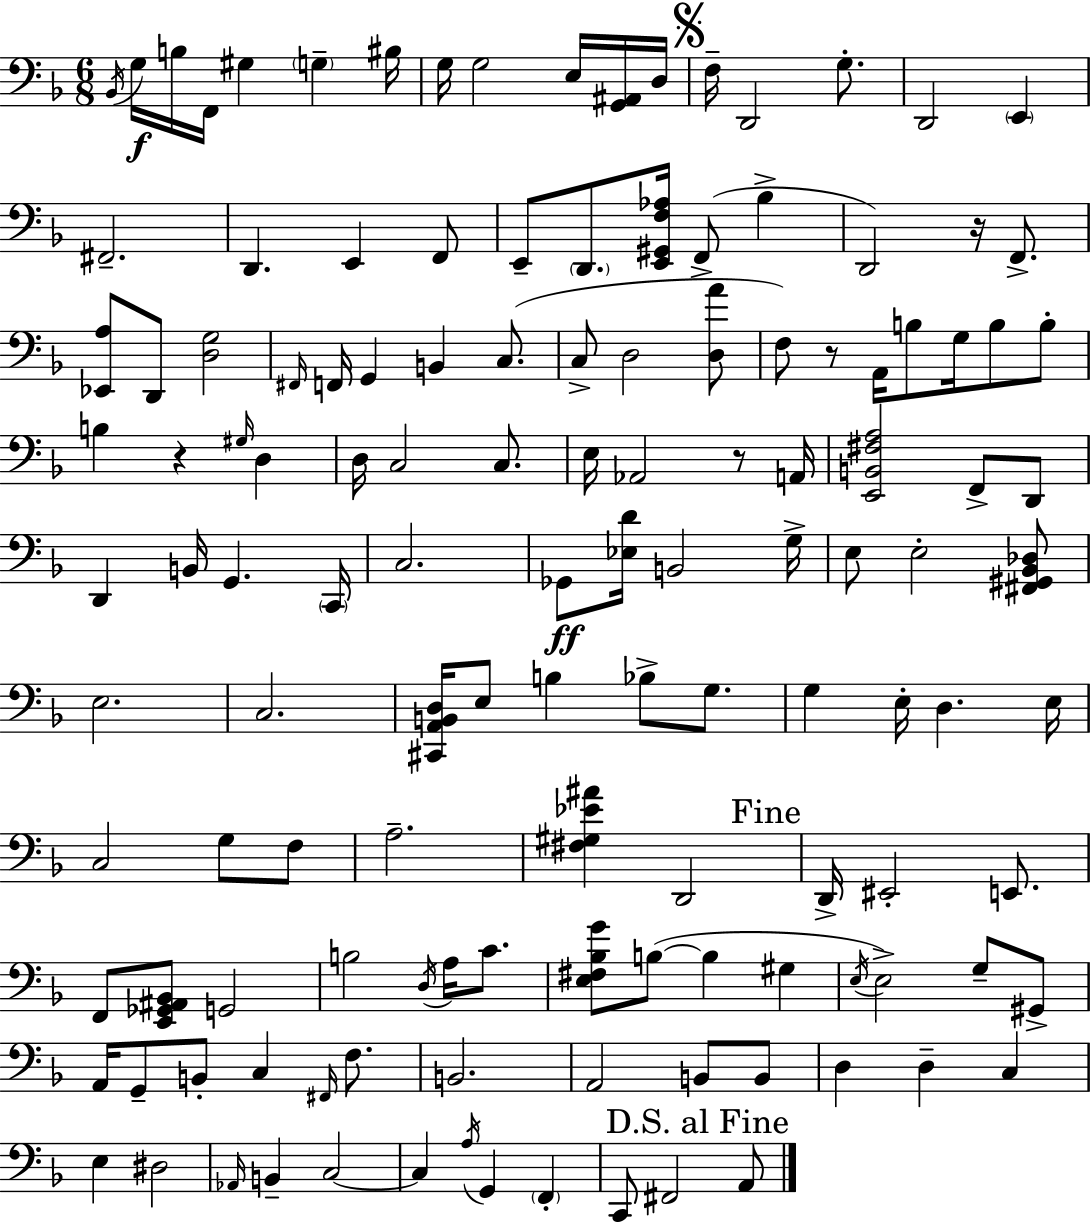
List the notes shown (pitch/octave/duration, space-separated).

{Bb2/s} G3/s B3/s F2/s G#3/q G3/q B#3/s G3/s G3/h E3/s [G2,A#2]/s D3/s F3/s D2/h G3/e. D2/h E2/q F#2/h. D2/q. E2/q F2/e E2/e D2/e. [E2,G#2,F3,Ab3]/s F2/e Bb3/q D2/h R/s F2/e. [Eb2,A3]/e D2/e [D3,G3]/h {F#2/s} F2/s G2/q B2/q C3/e. C3/e D3/h [D3,A4]/e F3/e R/e A2/s B3/e G3/s B3/e B3/e B3/q R/q {G#3/s} D3/q D3/s C3/h C3/e. E3/s Ab2/h R/e A2/s [E2,B2,F#3,A3]/h F2/e D2/e D2/q B2/s G2/q. C2/s C3/h. Gb2/e [Eb3,D4]/s B2/h G3/s E3/e E3/h [F#2,G#2,Bb2,Db3]/e E3/h. C3/h. [C#2,A2,B2,D3]/s E3/e B3/q Bb3/e G3/e. G3/q E3/s D3/q. E3/s C3/h G3/e F3/e A3/h. [F#3,G#3,Eb4,A#4]/q D2/h D2/s E#2/h E2/e. F2/e [E2,Gb2,A#2,Bb2]/e G2/h B3/h {D3/s} A3/s C4/e. [E3,F#3,Bb3,G4]/e B3/e B3/q G#3/q {E3/s} E3/h G3/e G#2/e A2/s G2/e B2/e C3/q {F#2/s} F3/e. B2/h. A2/h B2/e B2/e D3/q D3/q C3/q E3/q D#3/h {Ab2/s} B2/q C3/h C3/q {A3/s} G2/q F2/q C2/e F#2/h A2/e